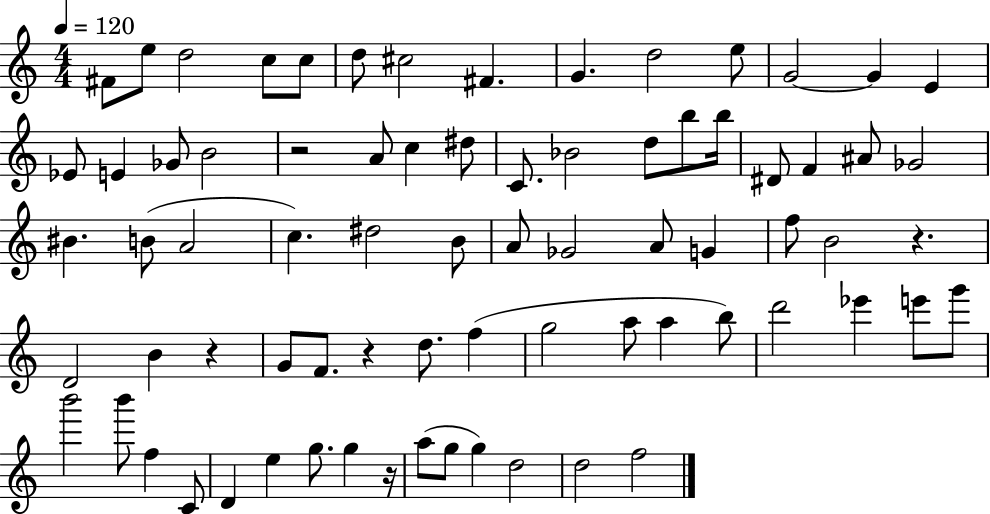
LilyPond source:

{
  \clef treble
  \numericTimeSignature
  \time 4/4
  \key c \major
  \tempo 4 = 120
  fis'8 e''8 d''2 c''8 c''8 | d''8 cis''2 fis'4. | g'4. d''2 e''8 | g'2~ g'4 e'4 | \break ees'8 e'4 ges'8 b'2 | r2 a'8 c''4 dis''8 | c'8. bes'2 d''8 b''8 b''16 | dis'8 f'4 ais'8 ges'2 | \break bis'4. b'8( a'2 | c''4.) dis''2 b'8 | a'8 ges'2 a'8 g'4 | f''8 b'2 r4. | \break d'2 b'4 r4 | g'8 f'8. r4 d''8. f''4( | g''2 a''8 a''4 b''8) | d'''2 ees'''4 e'''8 g'''8 | \break b'''2 b'''8 f''4 c'8 | d'4 e''4 g''8. g''4 r16 | a''8( g''8 g''4) d''2 | d''2 f''2 | \break \bar "|."
}